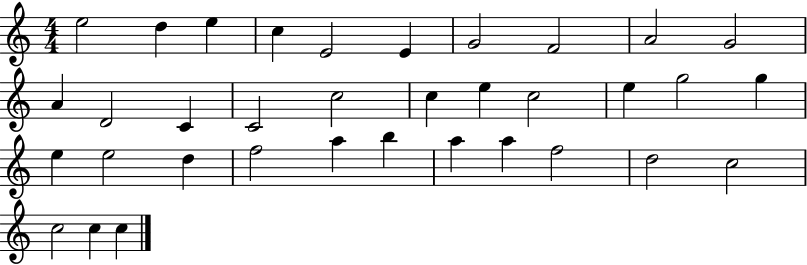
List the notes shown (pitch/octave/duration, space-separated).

E5/h D5/q E5/q C5/q E4/h E4/q G4/h F4/h A4/h G4/h A4/q D4/h C4/q C4/h C5/h C5/q E5/q C5/h E5/q G5/h G5/q E5/q E5/h D5/q F5/h A5/q B5/q A5/q A5/q F5/h D5/h C5/h C5/h C5/q C5/q